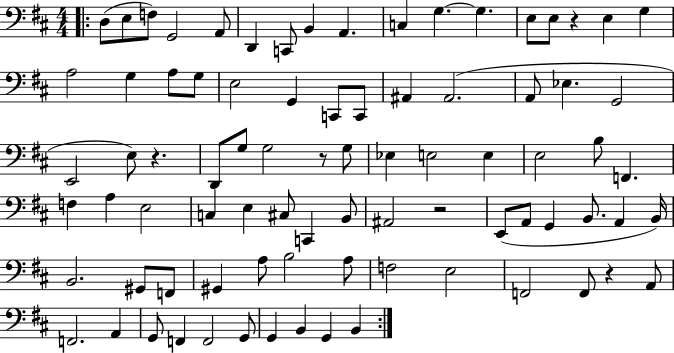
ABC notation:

X:1
T:
M:4/4
L:1/8
K:D clef=bass
|: (D, E, =F,) G,,4 A,, | D,,2 =C,, B,,2 A,,3 | =C,2 G,3- G,3 | E, E, z2 E,2 G,2 |
A,4 G,2 A, G, | E,4 G,,2 =C,, =C,, | ^A,,2 (^A,,6 | A,, _E,3 G,,4 |
E,,4 E,) z3 | D,, G, G,4 z G, | _E,2 =E,4 =E,2 | E,4 B, =F,,3 |
=F,2 A,2 E,4 | =C,2 E,2 ^C, =C,,2 B,, | ^A,,4 z4 | (E,, A,, G,,2 B,,3/2 A,,2 B,,/2) |
B,,6 ^G,, =F,, | ^G,,2 A, B,4 A, | =F,4 E,4 | =F,,4 =F,, z2 A,, |
=F,,6 A,,2 | G,, =F,,2 =F,,4 G,, | G,,2 B,,2 G,,2 B,,2 :|